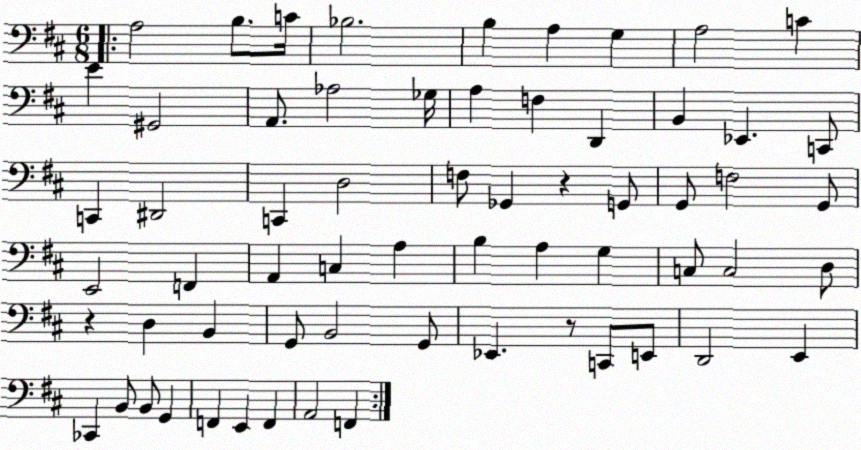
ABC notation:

X:1
T:
M:6/8
L:1/8
K:D clef=bass
|: A,4 B,3/2 =C/2 | _B,6 | B,2 A,2 G,2 | A,4 =C2 |
E2 ^G,,4 | A,,3/2 _A,4 _G,/2 | A,2 =F,2 D,,2 | B,,2 _E,,3 =C,, |
=C,,2 ^D,,4 | =C,,2 D,4 | =F, _G,,2 z2 =G,, | G,, =F,4 G,, |
E,,4 =F,,2 | A,,2 =C,2 A,2 | B,2 A,2 G,2 | =C, =C,4 D, |
z2 D,2 B,,2 | G,, B,,4 G,, | _E,,3 z =C,, =E,, | D,,4 E,,2 |
_C,,2 B,, B,, G,,2 | =F,,2 E,,2 =F,,2 | A,,4 =F,,2 :|